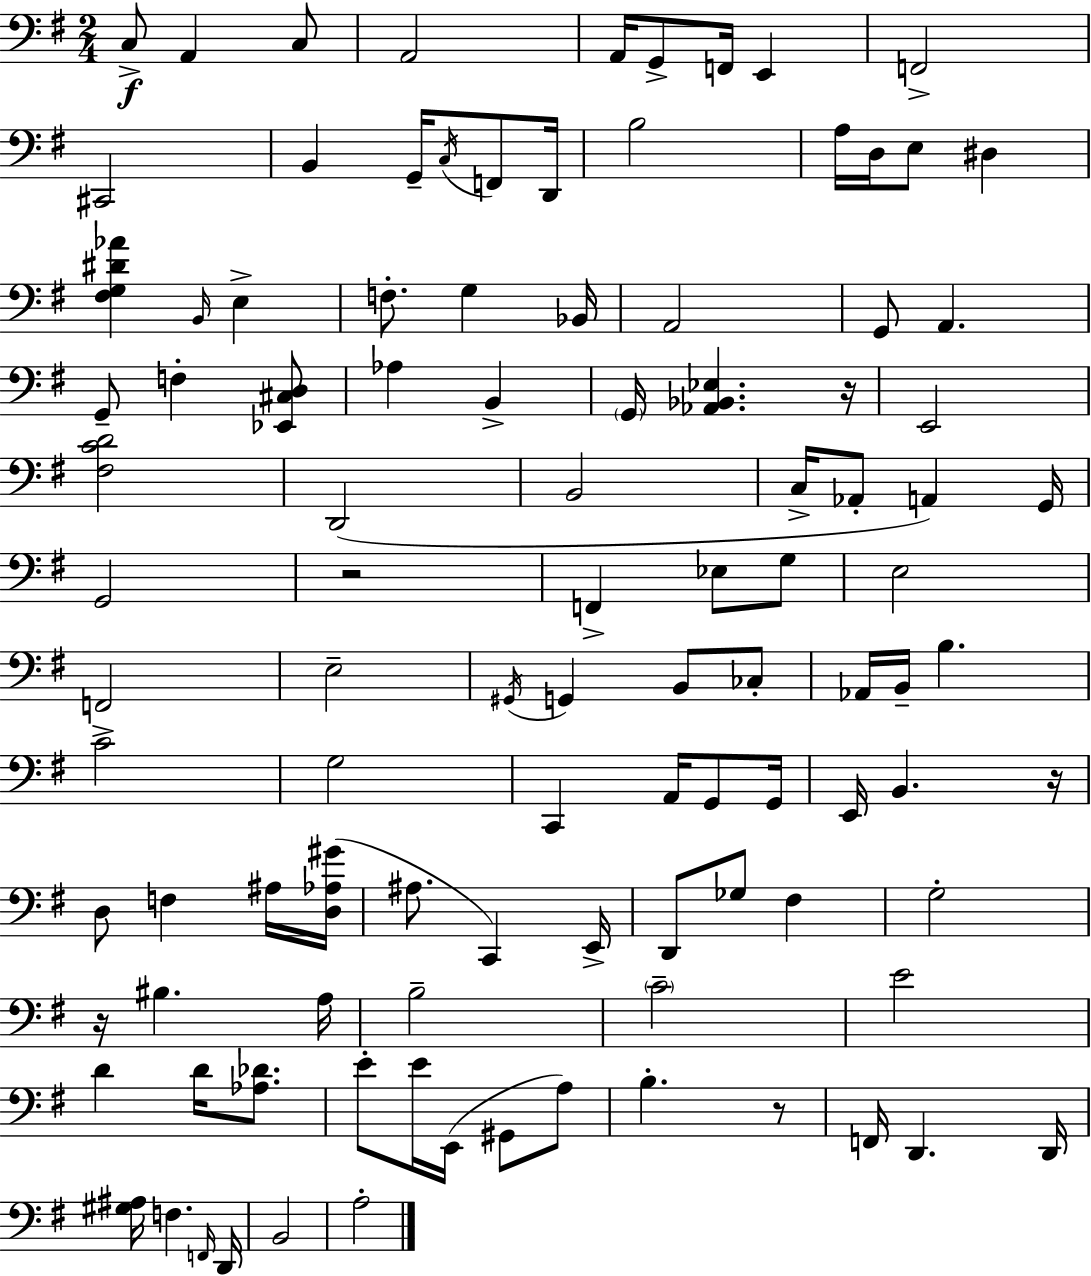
C3/e A2/q C3/e A2/h A2/s G2/e F2/s E2/q F2/h C#2/h B2/q G2/s {C3/s} F2/e D2/s B3/h A3/s D3/s E3/e D#3/q [F#3,G3,D#4,Ab4]/q {B2/s} E3/q F3/e. G3/q Bb2/s A2/h G2/e A2/q. G2/e F3/q [Eb2,C#3,D3]/e Ab3/q B2/q G2/s [Ab2,Bb2,Eb3]/q. R/s E2/h [F#3,C4,D4]/h D2/h B2/h C3/s Ab2/e A2/q G2/s G2/h R/h F2/q Eb3/e G3/e E3/h F2/h E3/h {G#2/s} G2/q B2/e Cb3/e Ab2/s B2/s B3/q. C4/h G3/h C2/q A2/s G2/e G2/s E2/s B2/q. R/s D3/e F3/q A#3/s [D3,Ab3,G#4]/s A#3/e. C2/q E2/s D2/e Gb3/e F#3/q G3/h R/s B#3/q. A3/s B3/h C4/h E4/h D4/q D4/s [Ab3,Db4]/e. E4/e E4/s E2/s G#2/e A3/e B3/q. R/e F2/s D2/q. D2/s [G#3,A#3]/s F3/q. {F2/s} D2/s B2/h A3/h